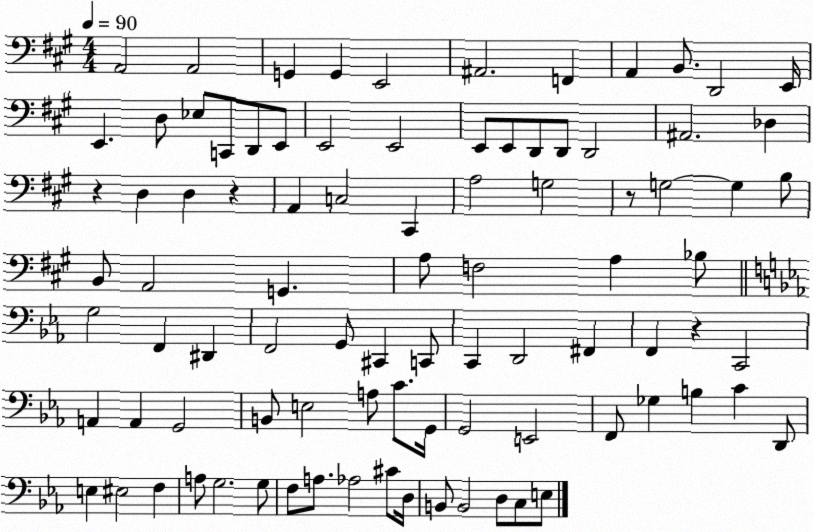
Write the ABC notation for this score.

X:1
T:
M:4/4
L:1/8
Q:1/4=90
K:A clef=bass
A,,4 A,,4 | =G,,2 =G,,2 E,,4 | ^A,,6 =F,,2 | A,,2 B,,3/2 D,,4 E,,/2 |
E,,3 D, _E, =C,, D,, =E,, | E,,4 E,,4 | E,, E,, D,, D,, D,,4 | ^A,,6 _D,2 |
z2 D,2 D,2 z2 | A,,2 =C,4 ^C,,2 | A,4 =G,4 | z =G,4- =G,2 B, |
B,, A,,4 =G,,3 | A, =F,4 A,2 _B, ||
K:Eb clef=bass
G,4 F,,2 ^D,,2 | F,,4 G,, ^C,,2 =C,, | C,,2 D,,4 ^F,,2 | F,,2 z2 C,,4 |
=A,,2 =A,,2 G,,4 | =B,, =E,4 =A, C3/2 G,,/2 | G,,4 =E,,4 | F,, _G,2 =B,2 C2 D,, |
=E,2 ^E,4 F,2 | =A, G,6 G, | F, =A,3/2 _A,4 ^C D,/2 | =B,, =B,,4 D, C, =E, |]